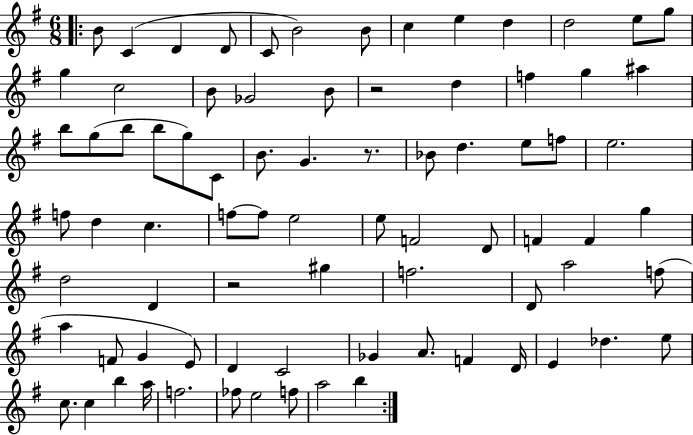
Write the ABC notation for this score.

X:1
T:
M:6/8
L:1/8
K:G
|: B (C2 D2 D | C B4) B | c2 e2 d2 | d4 e g |
g2 c4 | B _G4 B | z4 d2 | =f2 g2 ^a2 |
b (g b b g) C | B3/2 G3 z3/2 | _B d3 e =f | e6 |
=f d2 c3 | =f- =f e4 | e =F4 D | =F2 =F2 g2 |
d4 D2 | z4 ^g2 | =f6 | D a4 (=f |
a2 =F G2 E) | D2 C4 | _G2 A3/2 =F2 D/2 | E2 _d3 e |
c3/2 c2 b2 a/2 | =f6 | _f e4 =f | a4 b2 :|